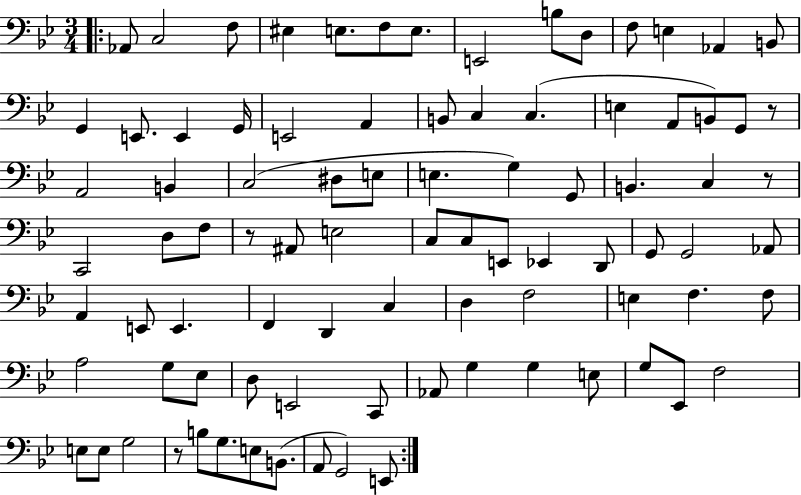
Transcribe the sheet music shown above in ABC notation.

X:1
T:
M:3/4
L:1/8
K:Bb clef=bass
|: _A,, C,4 F, | ^E,2 =E,3/2 F, =E,3/2 | =E,,4 =B, D, | F, =E,2 _A,,2 =B,, |
G,,2 =E,,3/2 =E,,2 G,,/2 | =E,,4 A,,2 | =B,, C,2 (C,3 | =E,2 A,, =B,,) G,, z |
A,,4 =B,,2 | (C,4 ^D, =E, | =E,3 G,2) G,, | =B,,3 C,2 z |
C,,4 D, F, | z ^A,, =E,4 | C, C, =E,, _E,,2 D,, | G,, G,,4 _A,, |
A,,2 =E,, =E,,3 | F,,2 D,,2 C,2 | D,2 F,4 | =E,2 F,3 F, |
A,4 G, E, | D, =E,,4 C,, | _A,, G,2 G,2 =E, | G, E,, F,4 |
=E, =E, G,4 | z =B, G,3/2 =E, (=B,,3/2 | A,, G,,4) =E,, :|